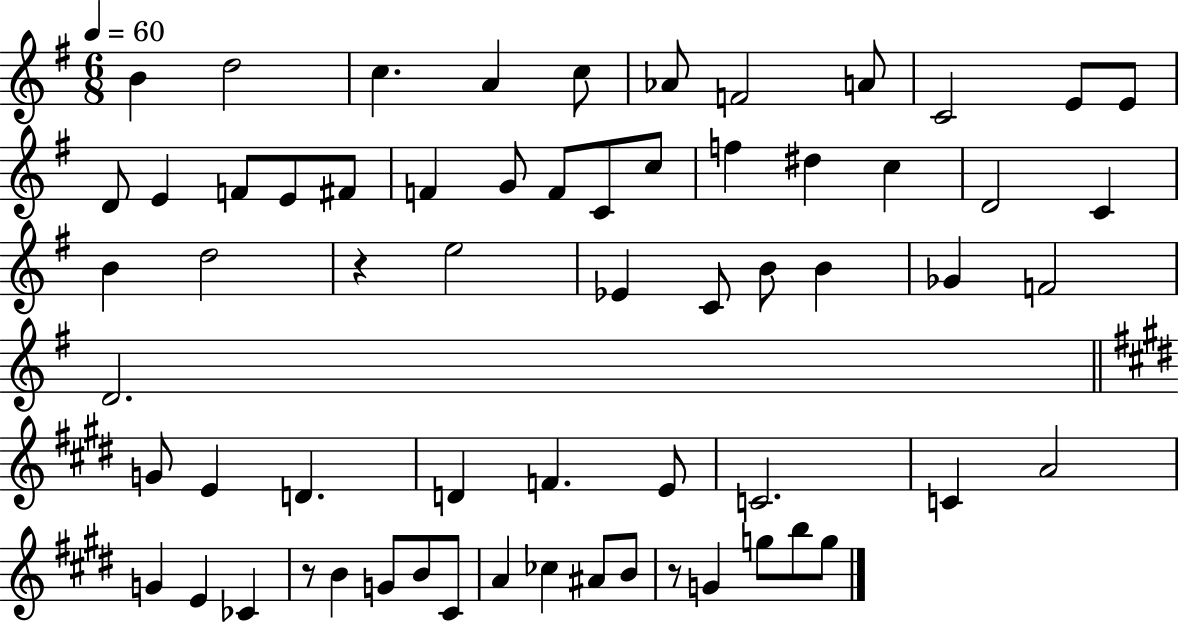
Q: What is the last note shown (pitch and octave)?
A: G5